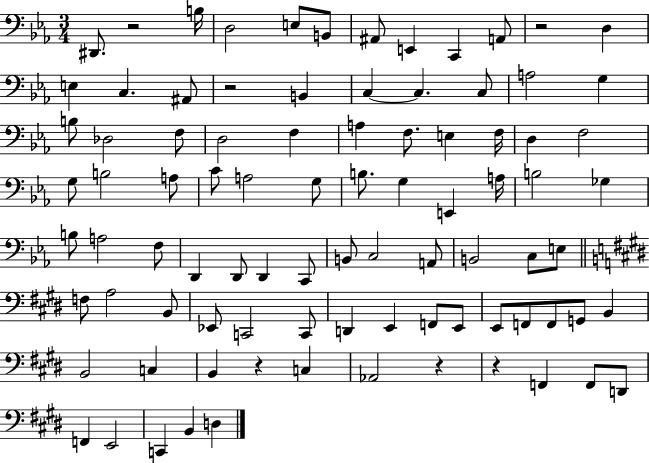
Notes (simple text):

D#2/e. R/h B3/s D3/h E3/e B2/e A#2/e E2/q C2/q A2/e R/h D3/q E3/q C3/q. A#2/e R/h B2/q C3/q C3/q. C3/e A3/h G3/q B3/e Db3/h F3/e D3/h F3/q A3/q F3/e. E3/q F3/s D3/q F3/h G3/e B3/h A3/e C4/e A3/h G3/e B3/e. G3/q E2/q A3/s B3/h Gb3/q B3/e A3/h F3/e D2/q D2/e D2/q C2/e B2/e C3/h A2/e B2/h C3/e E3/e F3/e A3/h B2/e Eb2/e C2/h C2/e D2/q E2/q F2/e E2/e E2/e F2/e F2/e G2/e B2/q B2/h C3/q B2/q R/q C3/q Ab2/h R/q R/q F2/q F2/e D2/e F2/q E2/h C2/q B2/q D3/q